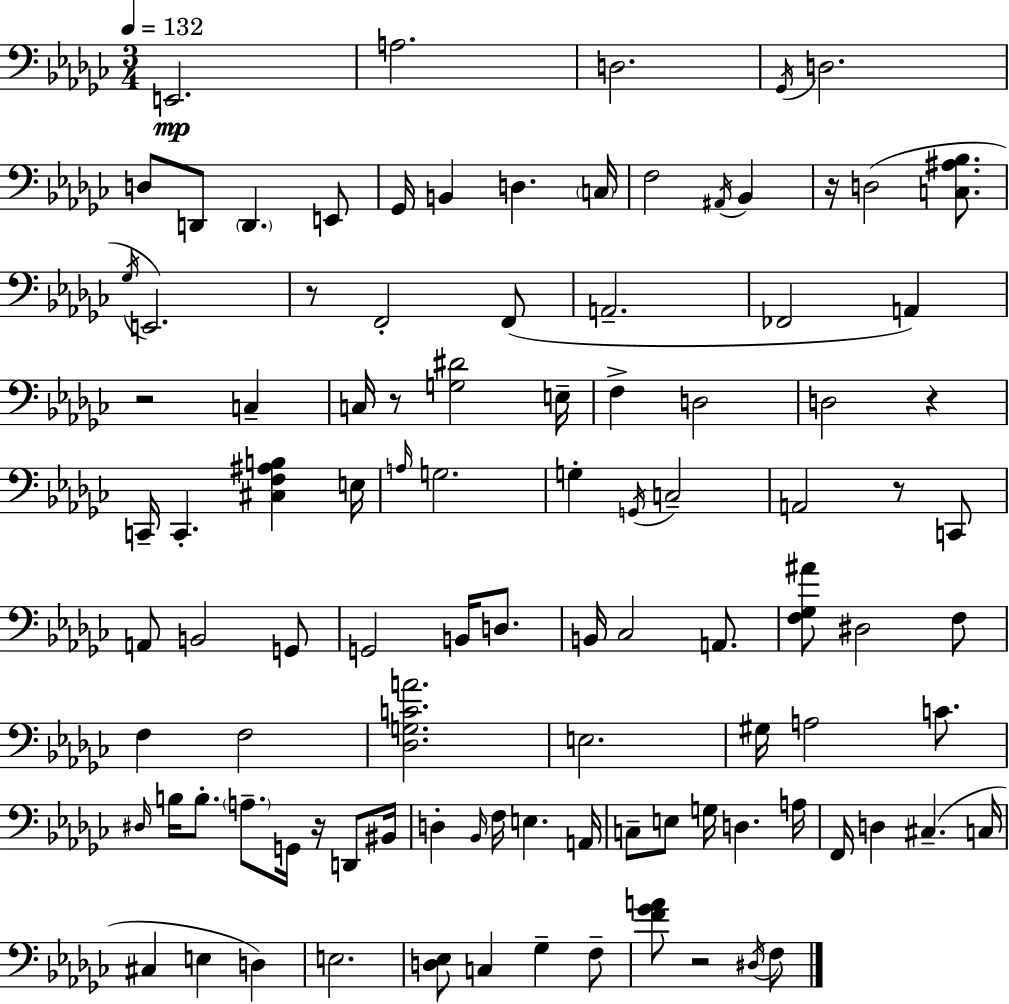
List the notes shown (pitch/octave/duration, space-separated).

E2/h. A3/h. D3/h. {Gb2/s} D3/h. D3/e D2/e D2/q. E2/e Gb2/s B2/q D3/q. C3/s F3/h {A#2/s} Bb2/q R/s D3/h [C3,A#3,Bb3]/e. {Gb3/s} E2/h. R/e F2/h F2/e A2/h. Fb2/h A2/q R/h C3/q C3/s R/e [G3,D#4]/h E3/s F3/q D3/h D3/h R/q C2/s C2/q. [C#3,F3,A#3,B3]/q E3/s {A3/s} G3/h. G3/q {G2/s} C3/h A2/h R/e C2/e A2/e B2/h G2/e G2/h B2/s D3/e. B2/s Cb3/h A2/e. [F3,Gb3,A#4]/e D#3/h F3/e F3/q F3/h [Db3,G3,C4,A4]/h. E3/h. G#3/s A3/h C4/e. {D#3/s} B3/s B3/e. A3/e. G2/s R/s D2/e B#2/s D3/q {Bb2/s} F3/s E3/q. A2/s C3/e E3/e G3/s D3/q. A3/s F2/s D3/q C#3/q. C3/s C#3/q E3/q D3/q E3/h. [D3,Eb3]/e C3/q Gb3/q F3/e [F4,Gb4,A4]/e R/h {D#3/s} F3/e